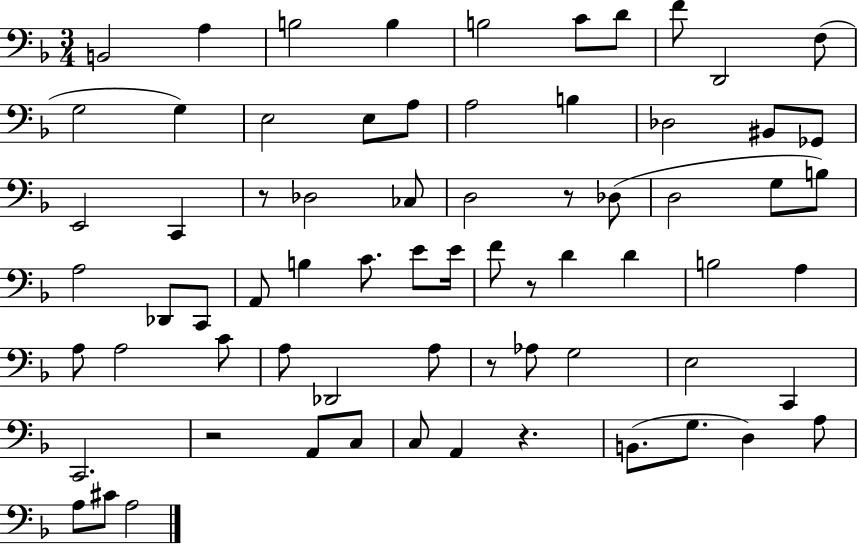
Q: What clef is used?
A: bass